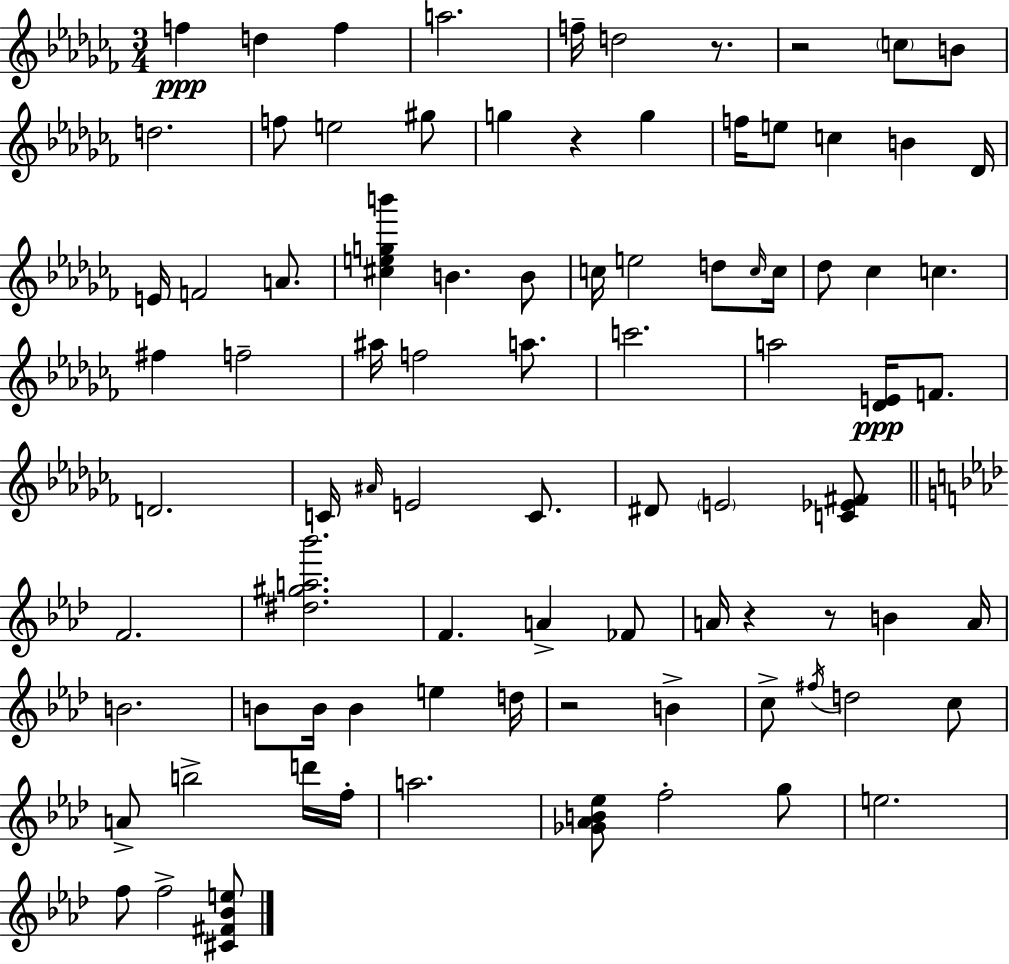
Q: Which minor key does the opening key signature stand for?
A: Ab minor